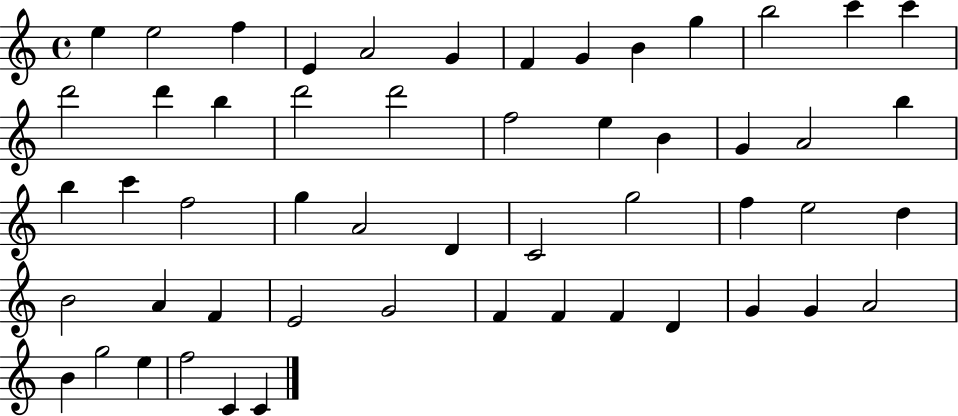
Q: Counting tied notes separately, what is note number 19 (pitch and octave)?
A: F5